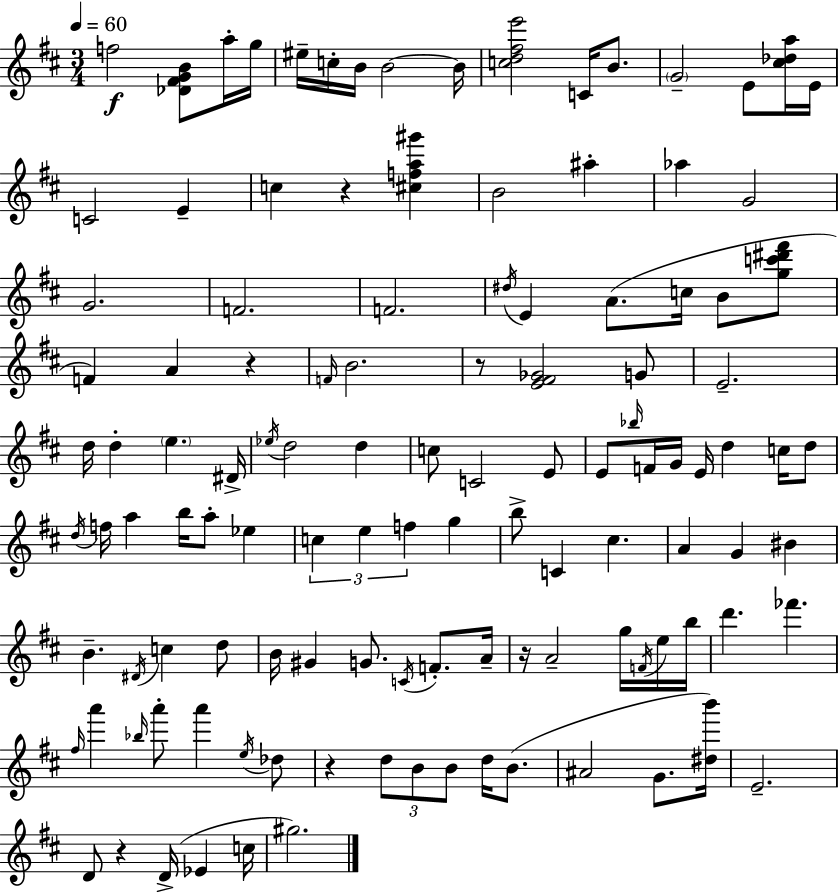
{
  \clef treble
  \numericTimeSignature
  \time 3/4
  \key d \major
  \tempo 4 = 60
  f''2\f <des' fis' g' b'>8 a''16-. g''16 | eis''16-- c''16-. b'16 b'2~ b'16 | <c'' d'' fis'' e'''>2 c'16 b'8. | \parenthesize g'2-- e'8 <cis'' des'' a''>16 e'16 | \break c'2 e'4-- | c''4 r4 <cis'' f'' a'' gis'''>4 | b'2 ais''4-. | aes''4 g'2 | \break g'2. | f'2. | f'2. | \acciaccatura { dis''16 } e'4 a'8.( c''16 b'8 <g'' c''' dis''' fis'''>8 | \break f'4) a'4 r4 | \grace { f'16 } b'2. | r8 <e' fis' ges'>2 g'8 | e'2.-- | \break d''16 d''4-. \parenthesize e''4. dis'16-> | \acciaccatura { ees''16 } d''2 d''4 | c''8 c'2 e'8 | e'8 \grace { bes''16 } f'16 g'16 e'16 d''4 c''16 d''8 | \break \acciaccatura { d''16 } f''16 a''4 b''16 a''8-. ees''4 | \tuplet 3/2 { c''4 e''4 f''4 } g''4 | b''8-> c'4 cis''4. | a'4 g'4 bis'4 | \break b'4.-- \acciaccatura { dis'16 } c''4 d''8 | b'16 gis'4 g'8. \acciaccatura { c'16 } f'8.-. a'16-- | r16 a'2-- g''16 \acciaccatura { f'16 } e''16 b''16 | d'''4. fes'''4. | \break \grace { fis''16 } a'''4 \grace { bes''16 } a'''8-. a'''4 \acciaccatura { e''16 } des''8 | r4 \tuplet 3/2 { d''8 b'8 b'8 } d''16 b'8.( | ais'2 g'8. <dis'' b'''>16) | e'2.-- | \break d'8 r4 d'16->( ees'4 c''16 | gis''2.) | \bar "|."
}